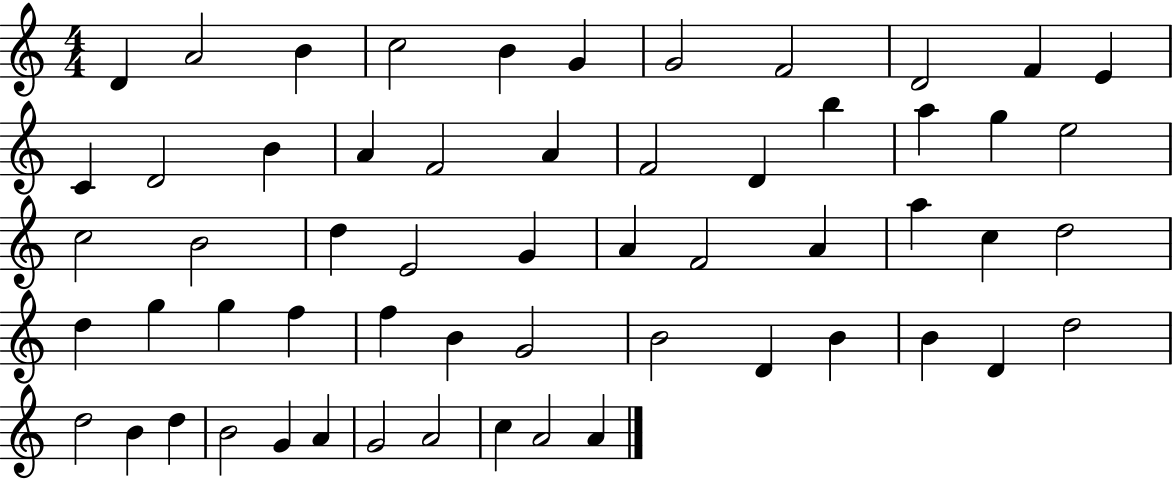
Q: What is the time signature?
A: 4/4